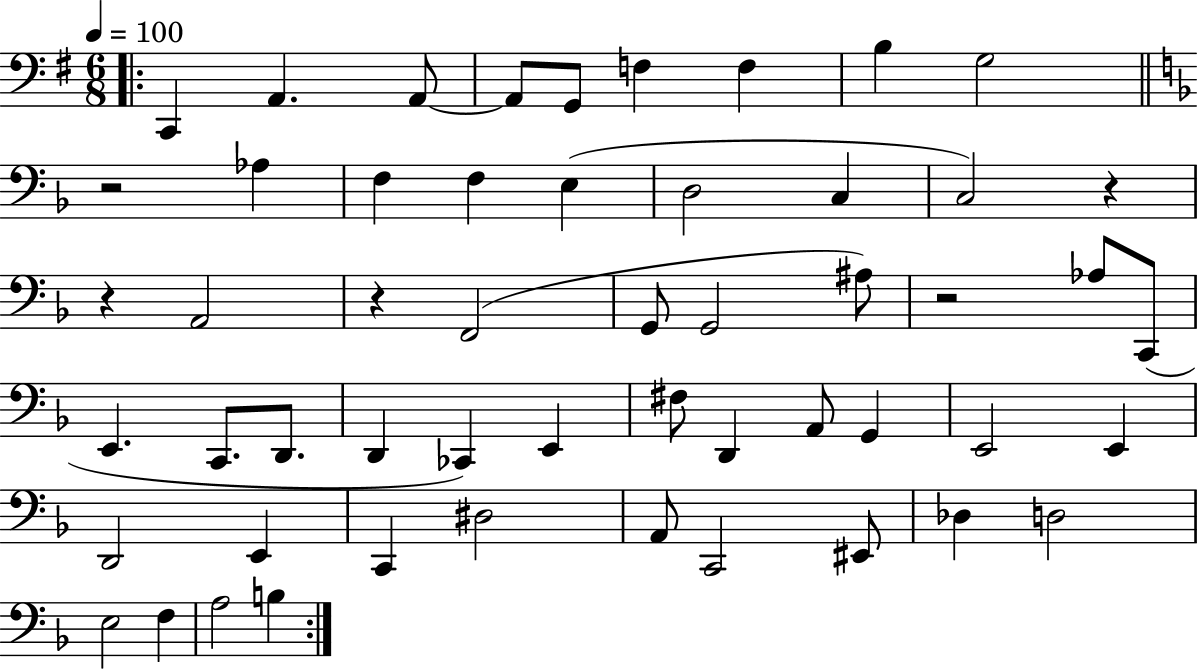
X:1
T:
M:6/8
L:1/8
Q:1/4=100
K:G clef=bass
|: C,,2 A,,3 A,,- | A,, G,, =F,2 =F,2 | B,2 G,4 ||
K:F clef=bass
z4 _A,2 | F,2 F,2 (E,2 | D,4 C,2 | C,4) z2 |
z2 A,,4 | z2 (F,,4 | G,, G,,4 ^A,) | z4 _A, (C,, |
E,,3 C,,3/2 D,,3/2 | D,,2 _C,,2) E,,2 | ^F, D,,2 A,, G,,2 | E,,4 E,,2 |
D,,4 E,,2 | C,,2 ^D,4 | A,, C,,4 ^E,, | _D,2 =D,4 |
E,4 F,2 | A,4 =B,2 :|